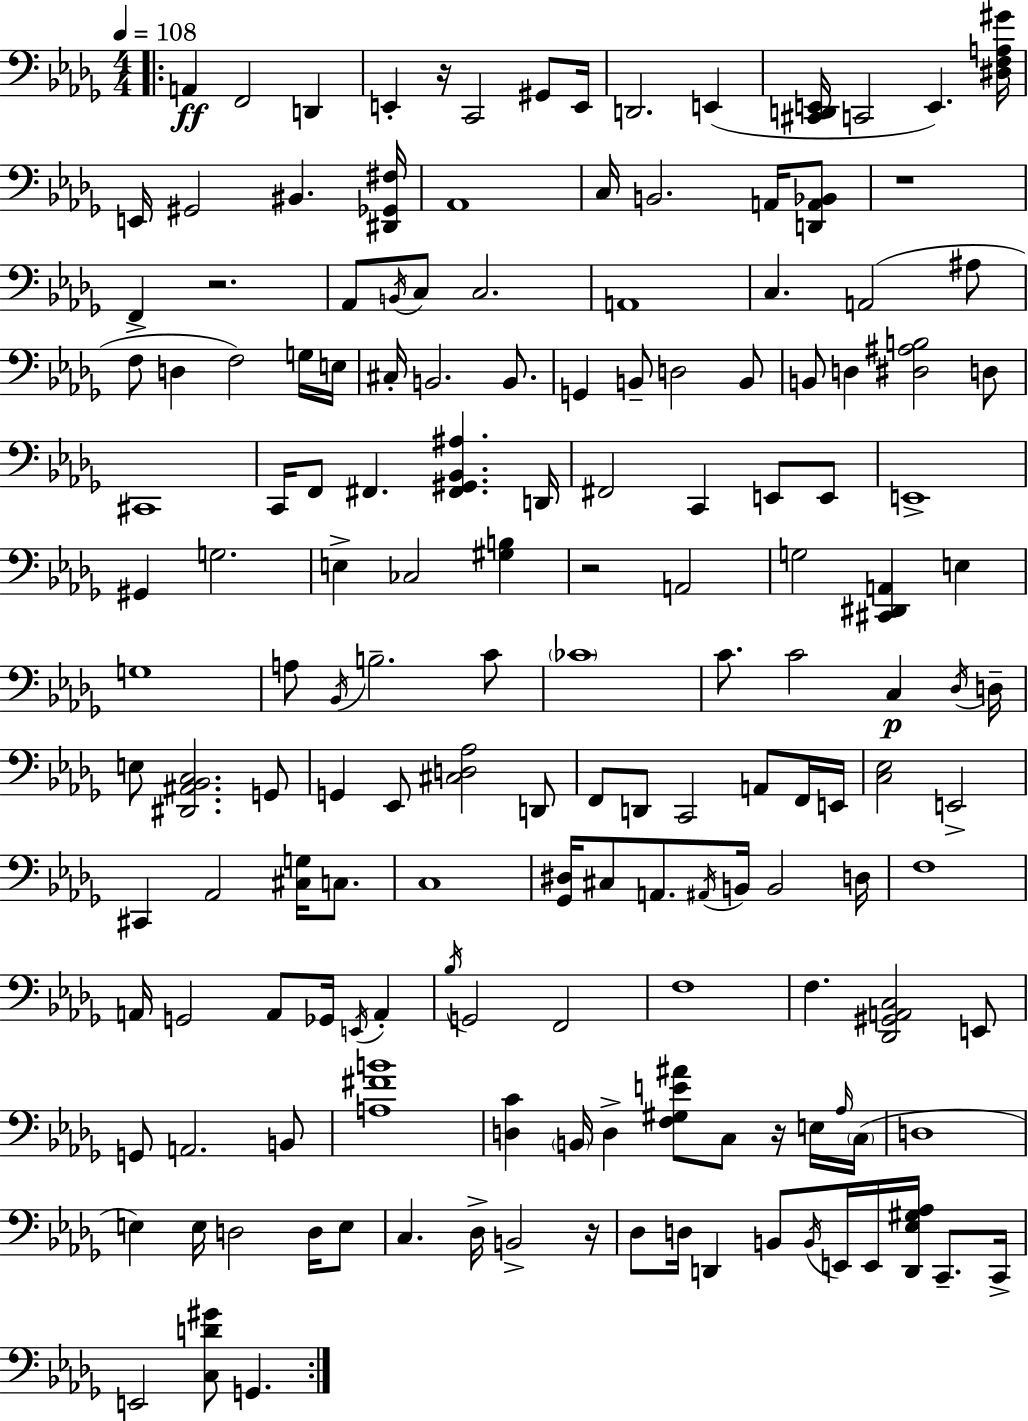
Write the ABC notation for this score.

X:1
T:
M:4/4
L:1/8
Q:1/4=108
K:Bbm clef=bass
|: !ff!=A,,2 F,,4 =D,,2 | .=E,,2 z/2 C,,4 ^G,, =E,,/2 | =D,,6 (=E,,2 | [^C,,=D,,=E,,]/2 =C,,4 =E,,3) [^D,F,=A,^G]/2 |
=E,,/2 ^G,,4 ^B,,3 [^D,,_G,,^F,]/2 | A,,8 | C,/2 =B,,6 =A,,/2 [=D,,=A,,_B,,] | z8 |
F,,2 z6 | A,, {/=B,,/2} C, C,6 | =A,,8 | C,3 (=A,,4 ^A, |
!accent!F, =D,2 F,4) =G,/2 =E,/2 | .^C,/2 =B,,6 =B,,3/2 | =G,,2 !tenuto!=B,, =D,4 =B,, | =B,, =D,2 [^D,^A,=B,]4 =D, |
^C,,8 | C,,/2 F,, ^F,,3 [^F,,^G,,B,,^A,]3 =D,,/2 | ^F,,4 C,,2 =E,, =E,, | !accent!=E,,8 |
^G,,2 =G,6 | !accent!=E,2 _C,4 [^G,=B,]2 | z4 =A,,4 | =G,4 [^C,,^D,,=A,,]2 =E,2 |
=G,8 | =A, {/B,,/2} !tenuto!=B,6 C | _C8 | C3/2 C4 !p!C,2 {/D,/2} !tenuto!=D,/2 |
=E, [^D,,^A,,B,,C,]6 =G,, | =G,,2 E,, [^C,=D,A,]4 =D,, | F,, =D,, C,,4 =A,, F,,/2 =E,,/2 | [C,E,]4 !accent!=E,,4 |
^C,,2 A,,4 [^C,=G,]/2 =C,3/2 | C,8 | [G,,^D,]/2 ^C, =A,,3/2 {/^A,,/2} =B,,/2 =B,,4 =D,/2 | F,8 |
=A,,/2 =G,,4 =A,, _G,,/2 {/=E,,/2} .=A,,2 | {/B,/2} =G,,4 F,,4 | F,8 | F,3 [D,,^G,,=A,,C,]4 =E,, |
=G,, =A,,6 =B,, | [=A,^F=B]8 | [=D,C]2 =B,,/2 !accent!=D,2 [F,^G,=E^A] C, z/2 =E,/2 {_A,/2} (C,/2 | =D,8 |
=E,2) =E,/2 =D,4 =D,/2 =E, | C,3 !accent!D,/2 !accent!=B,,4 z/2 | D, =D,/2 =D,,2 =B,, {/=B,,/2} =E,,/2 =E,,/2 [=D,,_E,^G,A,]/2 !tenuto!C,,3/2 !accent!C,,/2 | =E,,4 [C,=D^G] =G,,3 :|